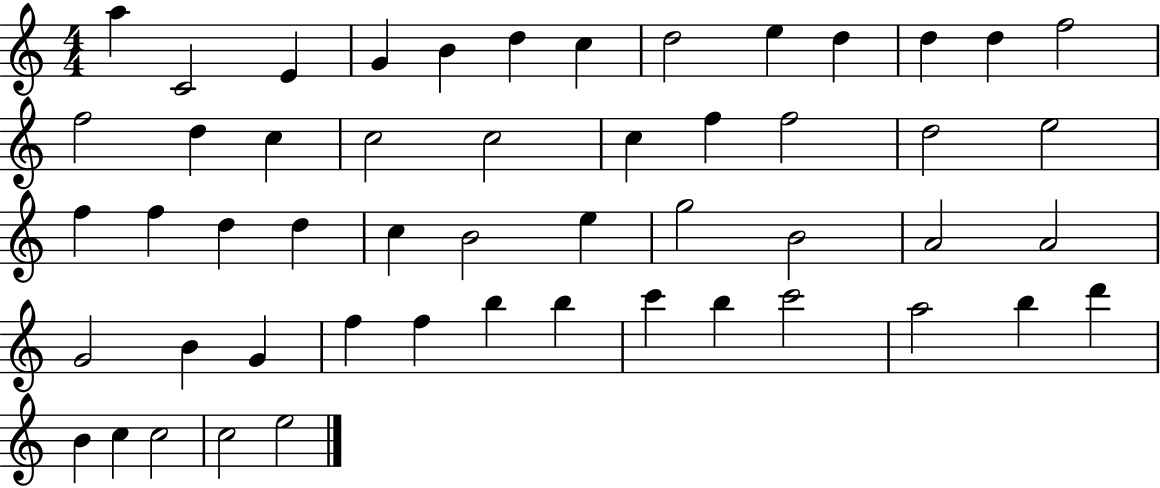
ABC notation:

X:1
T:
M:4/4
L:1/8
K:C
a2 C4 E2 | G2 B2 d2 c2 | d4 e2 d2 | d2 d2 f4 |
f4 d2 c2 | c4 c4 | c2 f2 f4 | d4 e4 |
f2 f2 d2 d2 | c2 B4 e2 | g4 B4 | A4 A4 |
G4 B2 G2 | f2 f2 b2 b2 | c'2 b2 c'4 | a4 b2 d'2 |
B2 c2 c4 | c4 e4 |]